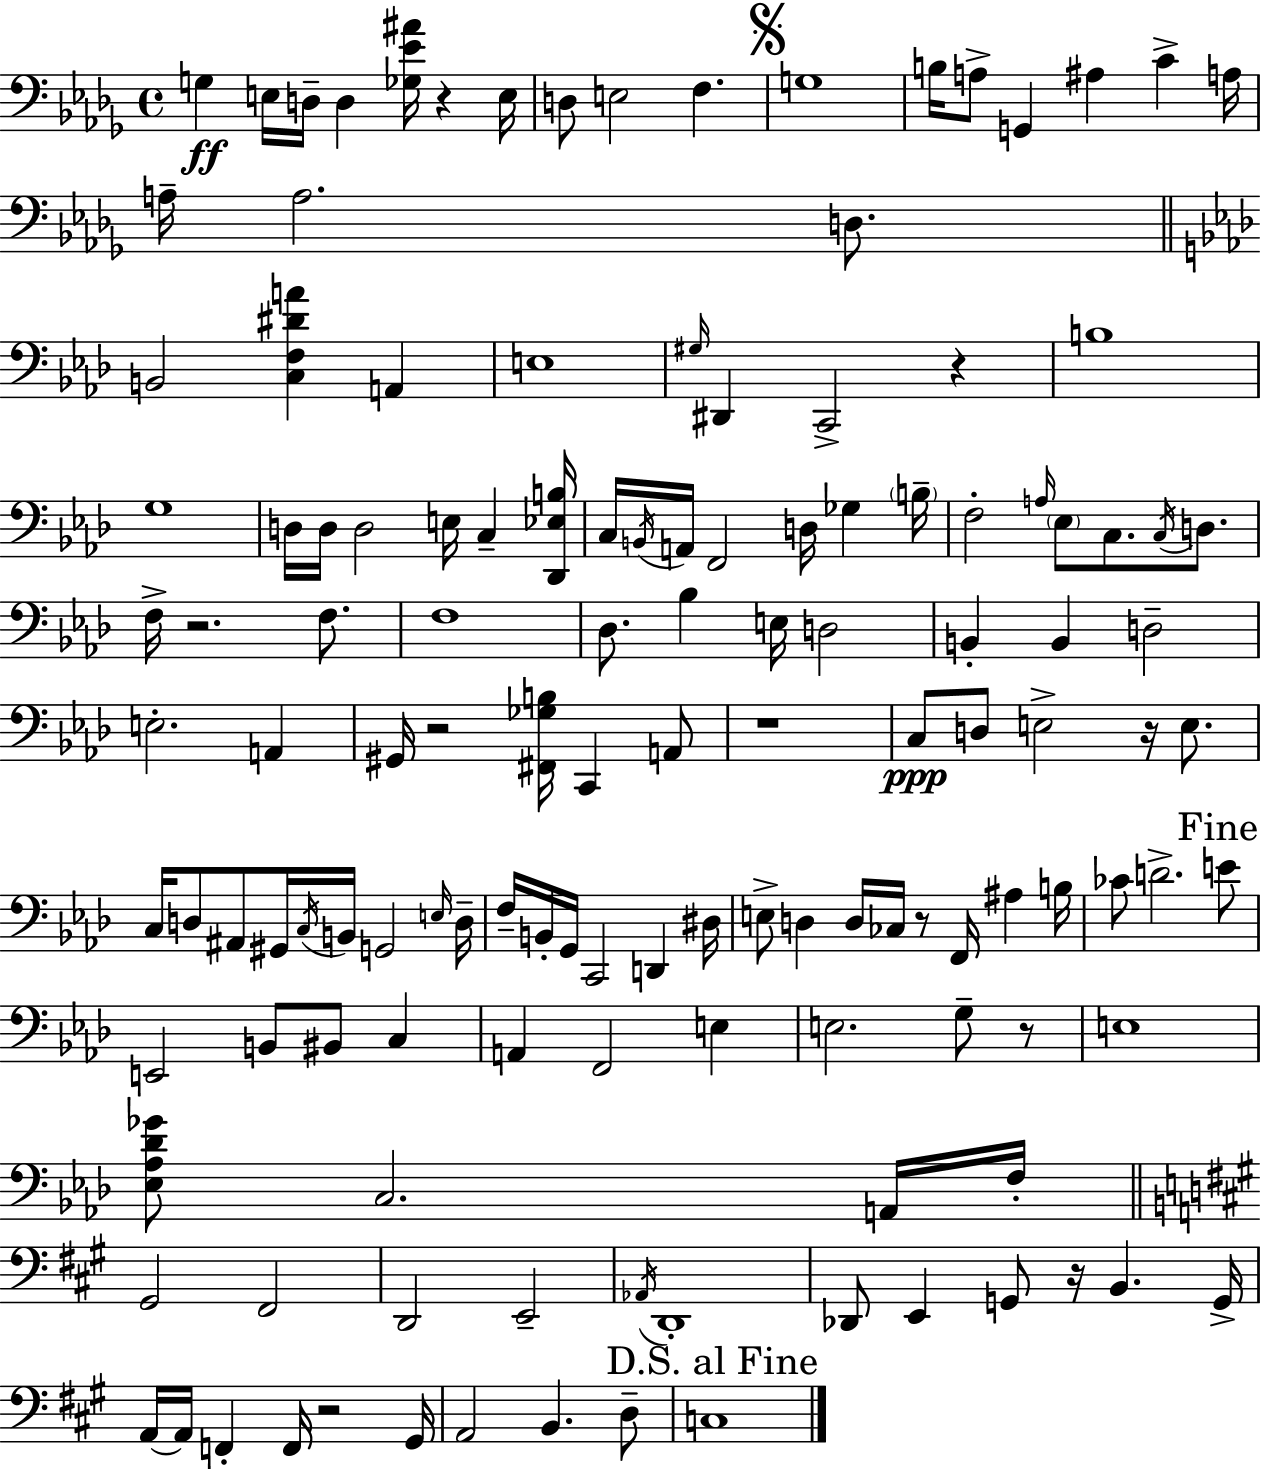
G3/q E3/s D3/s D3/q [Gb3,Eb4,A#4]/s R/q E3/s D3/e E3/h F3/q. G3/w B3/s A3/e G2/q A#3/q C4/q A3/s A3/s A3/h. D3/e. B2/h [C3,F3,D#4,A4]/q A2/q E3/w {G#3/s} D#2/q C2/h R/q B3/w G3/w D3/s D3/s D3/h E3/s C3/q [Db2,Eb3,B3]/s C3/s {B2/s} A2/s F2/h D3/s Gb3/q B3/s F3/h {A3/s} Eb3/e C3/e. {C3/s} D3/e. F3/s R/h. F3/e. F3/w Db3/e. Bb3/q E3/s D3/h B2/q B2/q D3/h E3/h. A2/q G#2/s R/h [F#2,Gb3,B3]/s C2/q A2/e R/w C3/e D3/e E3/h R/s E3/e. C3/s D3/e A#2/e G#2/s {C3/s} B2/s G2/h {E3/s} D3/s F3/s B2/s G2/s C2/h D2/q D#3/s E3/e D3/q D3/s Cb3/s R/e F2/s A#3/q B3/s Cb4/e D4/h. E4/e E2/h B2/e B#2/e C3/q A2/q F2/h E3/q E3/h. G3/e R/e E3/w [Eb3,Ab3,Db4,Gb4]/e C3/h. A2/s F3/s G#2/h F#2/h D2/h E2/h {Ab2/s} D2/w Db2/e E2/q G2/e R/s B2/q. G2/s A2/s A2/s F2/q F2/s R/h G#2/s A2/h B2/q. D3/e C3/w